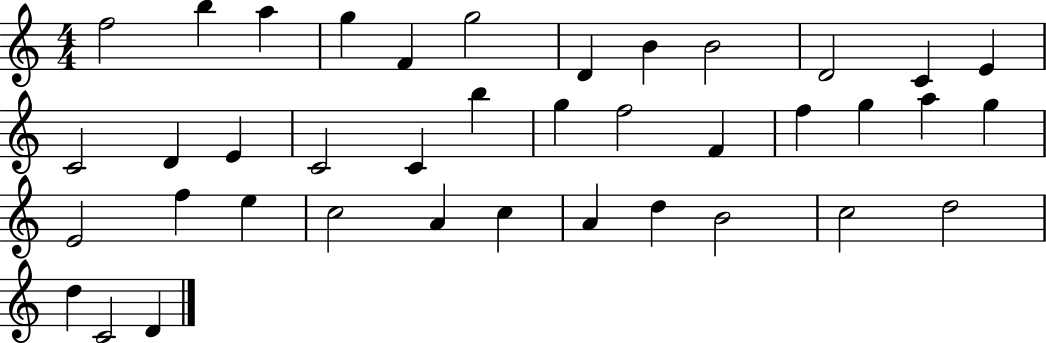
{
  \clef treble
  \numericTimeSignature
  \time 4/4
  \key c \major
  f''2 b''4 a''4 | g''4 f'4 g''2 | d'4 b'4 b'2 | d'2 c'4 e'4 | \break c'2 d'4 e'4 | c'2 c'4 b''4 | g''4 f''2 f'4 | f''4 g''4 a''4 g''4 | \break e'2 f''4 e''4 | c''2 a'4 c''4 | a'4 d''4 b'2 | c''2 d''2 | \break d''4 c'2 d'4 | \bar "|."
}